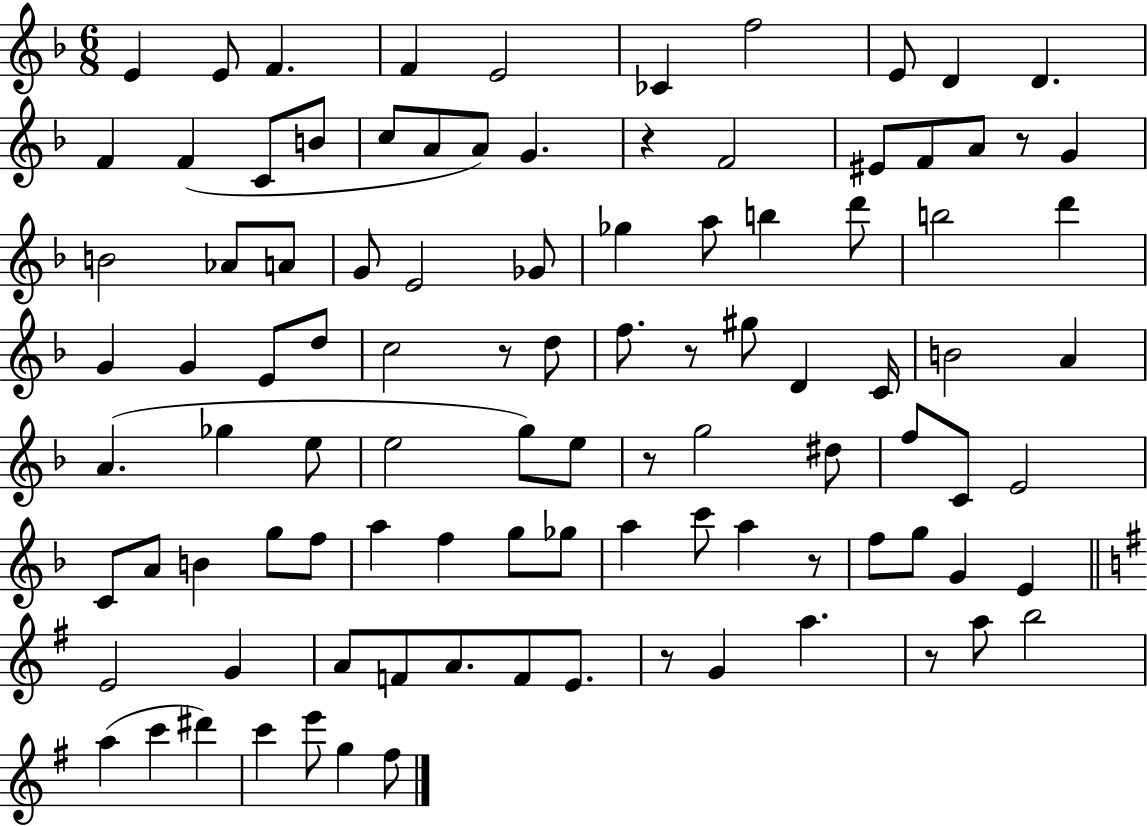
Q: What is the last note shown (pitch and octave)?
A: F#5